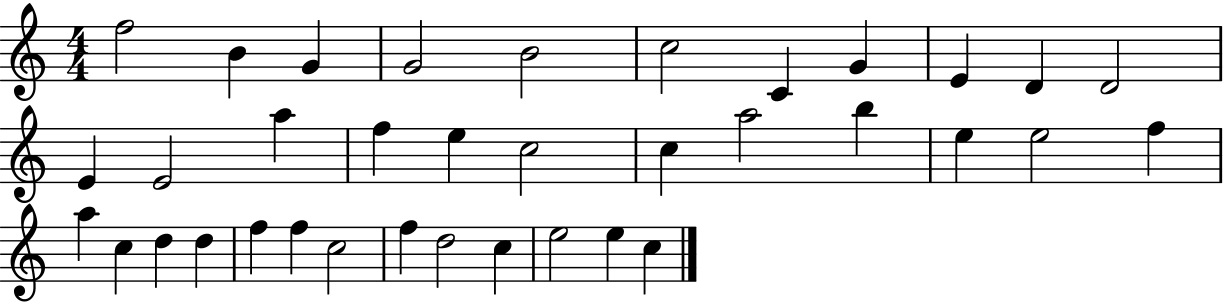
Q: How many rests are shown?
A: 0